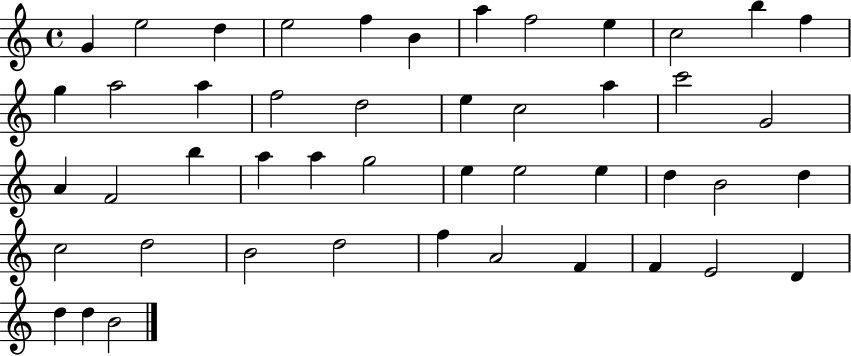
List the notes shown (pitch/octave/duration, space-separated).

G4/q E5/h D5/q E5/h F5/q B4/q A5/q F5/h E5/q C5/h B5/q F5/q G5/q A5/h A5/q F5/h D5/h E5/q C5/h A5/q C6/h G4/h A4/q F4/h B5/q A5/q A5/q G5/h E5/q E5/h E5/q D5/q B4/h D5/q C5/h D5/h B4/h D5/h F5/q A4/h F4/q F4/q E4/h D4/q D5/q D5/q B4/h